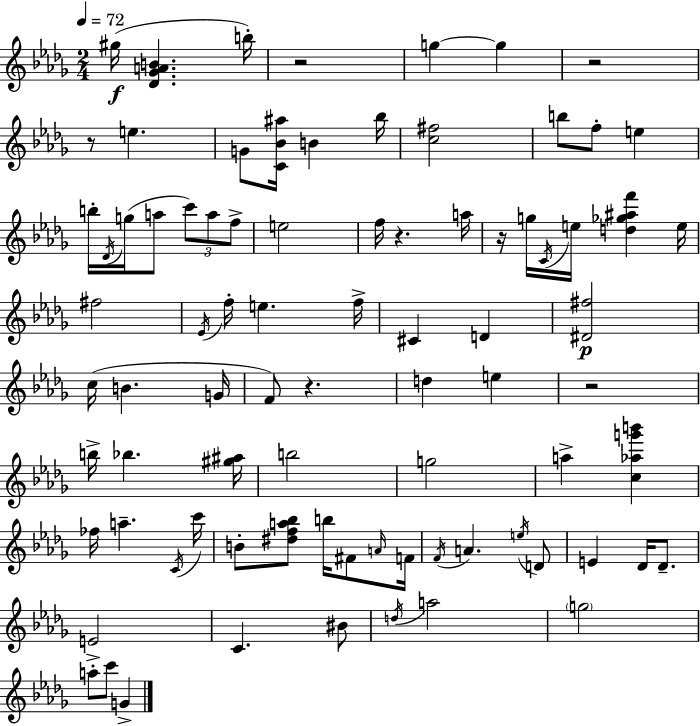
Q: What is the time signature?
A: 2/4